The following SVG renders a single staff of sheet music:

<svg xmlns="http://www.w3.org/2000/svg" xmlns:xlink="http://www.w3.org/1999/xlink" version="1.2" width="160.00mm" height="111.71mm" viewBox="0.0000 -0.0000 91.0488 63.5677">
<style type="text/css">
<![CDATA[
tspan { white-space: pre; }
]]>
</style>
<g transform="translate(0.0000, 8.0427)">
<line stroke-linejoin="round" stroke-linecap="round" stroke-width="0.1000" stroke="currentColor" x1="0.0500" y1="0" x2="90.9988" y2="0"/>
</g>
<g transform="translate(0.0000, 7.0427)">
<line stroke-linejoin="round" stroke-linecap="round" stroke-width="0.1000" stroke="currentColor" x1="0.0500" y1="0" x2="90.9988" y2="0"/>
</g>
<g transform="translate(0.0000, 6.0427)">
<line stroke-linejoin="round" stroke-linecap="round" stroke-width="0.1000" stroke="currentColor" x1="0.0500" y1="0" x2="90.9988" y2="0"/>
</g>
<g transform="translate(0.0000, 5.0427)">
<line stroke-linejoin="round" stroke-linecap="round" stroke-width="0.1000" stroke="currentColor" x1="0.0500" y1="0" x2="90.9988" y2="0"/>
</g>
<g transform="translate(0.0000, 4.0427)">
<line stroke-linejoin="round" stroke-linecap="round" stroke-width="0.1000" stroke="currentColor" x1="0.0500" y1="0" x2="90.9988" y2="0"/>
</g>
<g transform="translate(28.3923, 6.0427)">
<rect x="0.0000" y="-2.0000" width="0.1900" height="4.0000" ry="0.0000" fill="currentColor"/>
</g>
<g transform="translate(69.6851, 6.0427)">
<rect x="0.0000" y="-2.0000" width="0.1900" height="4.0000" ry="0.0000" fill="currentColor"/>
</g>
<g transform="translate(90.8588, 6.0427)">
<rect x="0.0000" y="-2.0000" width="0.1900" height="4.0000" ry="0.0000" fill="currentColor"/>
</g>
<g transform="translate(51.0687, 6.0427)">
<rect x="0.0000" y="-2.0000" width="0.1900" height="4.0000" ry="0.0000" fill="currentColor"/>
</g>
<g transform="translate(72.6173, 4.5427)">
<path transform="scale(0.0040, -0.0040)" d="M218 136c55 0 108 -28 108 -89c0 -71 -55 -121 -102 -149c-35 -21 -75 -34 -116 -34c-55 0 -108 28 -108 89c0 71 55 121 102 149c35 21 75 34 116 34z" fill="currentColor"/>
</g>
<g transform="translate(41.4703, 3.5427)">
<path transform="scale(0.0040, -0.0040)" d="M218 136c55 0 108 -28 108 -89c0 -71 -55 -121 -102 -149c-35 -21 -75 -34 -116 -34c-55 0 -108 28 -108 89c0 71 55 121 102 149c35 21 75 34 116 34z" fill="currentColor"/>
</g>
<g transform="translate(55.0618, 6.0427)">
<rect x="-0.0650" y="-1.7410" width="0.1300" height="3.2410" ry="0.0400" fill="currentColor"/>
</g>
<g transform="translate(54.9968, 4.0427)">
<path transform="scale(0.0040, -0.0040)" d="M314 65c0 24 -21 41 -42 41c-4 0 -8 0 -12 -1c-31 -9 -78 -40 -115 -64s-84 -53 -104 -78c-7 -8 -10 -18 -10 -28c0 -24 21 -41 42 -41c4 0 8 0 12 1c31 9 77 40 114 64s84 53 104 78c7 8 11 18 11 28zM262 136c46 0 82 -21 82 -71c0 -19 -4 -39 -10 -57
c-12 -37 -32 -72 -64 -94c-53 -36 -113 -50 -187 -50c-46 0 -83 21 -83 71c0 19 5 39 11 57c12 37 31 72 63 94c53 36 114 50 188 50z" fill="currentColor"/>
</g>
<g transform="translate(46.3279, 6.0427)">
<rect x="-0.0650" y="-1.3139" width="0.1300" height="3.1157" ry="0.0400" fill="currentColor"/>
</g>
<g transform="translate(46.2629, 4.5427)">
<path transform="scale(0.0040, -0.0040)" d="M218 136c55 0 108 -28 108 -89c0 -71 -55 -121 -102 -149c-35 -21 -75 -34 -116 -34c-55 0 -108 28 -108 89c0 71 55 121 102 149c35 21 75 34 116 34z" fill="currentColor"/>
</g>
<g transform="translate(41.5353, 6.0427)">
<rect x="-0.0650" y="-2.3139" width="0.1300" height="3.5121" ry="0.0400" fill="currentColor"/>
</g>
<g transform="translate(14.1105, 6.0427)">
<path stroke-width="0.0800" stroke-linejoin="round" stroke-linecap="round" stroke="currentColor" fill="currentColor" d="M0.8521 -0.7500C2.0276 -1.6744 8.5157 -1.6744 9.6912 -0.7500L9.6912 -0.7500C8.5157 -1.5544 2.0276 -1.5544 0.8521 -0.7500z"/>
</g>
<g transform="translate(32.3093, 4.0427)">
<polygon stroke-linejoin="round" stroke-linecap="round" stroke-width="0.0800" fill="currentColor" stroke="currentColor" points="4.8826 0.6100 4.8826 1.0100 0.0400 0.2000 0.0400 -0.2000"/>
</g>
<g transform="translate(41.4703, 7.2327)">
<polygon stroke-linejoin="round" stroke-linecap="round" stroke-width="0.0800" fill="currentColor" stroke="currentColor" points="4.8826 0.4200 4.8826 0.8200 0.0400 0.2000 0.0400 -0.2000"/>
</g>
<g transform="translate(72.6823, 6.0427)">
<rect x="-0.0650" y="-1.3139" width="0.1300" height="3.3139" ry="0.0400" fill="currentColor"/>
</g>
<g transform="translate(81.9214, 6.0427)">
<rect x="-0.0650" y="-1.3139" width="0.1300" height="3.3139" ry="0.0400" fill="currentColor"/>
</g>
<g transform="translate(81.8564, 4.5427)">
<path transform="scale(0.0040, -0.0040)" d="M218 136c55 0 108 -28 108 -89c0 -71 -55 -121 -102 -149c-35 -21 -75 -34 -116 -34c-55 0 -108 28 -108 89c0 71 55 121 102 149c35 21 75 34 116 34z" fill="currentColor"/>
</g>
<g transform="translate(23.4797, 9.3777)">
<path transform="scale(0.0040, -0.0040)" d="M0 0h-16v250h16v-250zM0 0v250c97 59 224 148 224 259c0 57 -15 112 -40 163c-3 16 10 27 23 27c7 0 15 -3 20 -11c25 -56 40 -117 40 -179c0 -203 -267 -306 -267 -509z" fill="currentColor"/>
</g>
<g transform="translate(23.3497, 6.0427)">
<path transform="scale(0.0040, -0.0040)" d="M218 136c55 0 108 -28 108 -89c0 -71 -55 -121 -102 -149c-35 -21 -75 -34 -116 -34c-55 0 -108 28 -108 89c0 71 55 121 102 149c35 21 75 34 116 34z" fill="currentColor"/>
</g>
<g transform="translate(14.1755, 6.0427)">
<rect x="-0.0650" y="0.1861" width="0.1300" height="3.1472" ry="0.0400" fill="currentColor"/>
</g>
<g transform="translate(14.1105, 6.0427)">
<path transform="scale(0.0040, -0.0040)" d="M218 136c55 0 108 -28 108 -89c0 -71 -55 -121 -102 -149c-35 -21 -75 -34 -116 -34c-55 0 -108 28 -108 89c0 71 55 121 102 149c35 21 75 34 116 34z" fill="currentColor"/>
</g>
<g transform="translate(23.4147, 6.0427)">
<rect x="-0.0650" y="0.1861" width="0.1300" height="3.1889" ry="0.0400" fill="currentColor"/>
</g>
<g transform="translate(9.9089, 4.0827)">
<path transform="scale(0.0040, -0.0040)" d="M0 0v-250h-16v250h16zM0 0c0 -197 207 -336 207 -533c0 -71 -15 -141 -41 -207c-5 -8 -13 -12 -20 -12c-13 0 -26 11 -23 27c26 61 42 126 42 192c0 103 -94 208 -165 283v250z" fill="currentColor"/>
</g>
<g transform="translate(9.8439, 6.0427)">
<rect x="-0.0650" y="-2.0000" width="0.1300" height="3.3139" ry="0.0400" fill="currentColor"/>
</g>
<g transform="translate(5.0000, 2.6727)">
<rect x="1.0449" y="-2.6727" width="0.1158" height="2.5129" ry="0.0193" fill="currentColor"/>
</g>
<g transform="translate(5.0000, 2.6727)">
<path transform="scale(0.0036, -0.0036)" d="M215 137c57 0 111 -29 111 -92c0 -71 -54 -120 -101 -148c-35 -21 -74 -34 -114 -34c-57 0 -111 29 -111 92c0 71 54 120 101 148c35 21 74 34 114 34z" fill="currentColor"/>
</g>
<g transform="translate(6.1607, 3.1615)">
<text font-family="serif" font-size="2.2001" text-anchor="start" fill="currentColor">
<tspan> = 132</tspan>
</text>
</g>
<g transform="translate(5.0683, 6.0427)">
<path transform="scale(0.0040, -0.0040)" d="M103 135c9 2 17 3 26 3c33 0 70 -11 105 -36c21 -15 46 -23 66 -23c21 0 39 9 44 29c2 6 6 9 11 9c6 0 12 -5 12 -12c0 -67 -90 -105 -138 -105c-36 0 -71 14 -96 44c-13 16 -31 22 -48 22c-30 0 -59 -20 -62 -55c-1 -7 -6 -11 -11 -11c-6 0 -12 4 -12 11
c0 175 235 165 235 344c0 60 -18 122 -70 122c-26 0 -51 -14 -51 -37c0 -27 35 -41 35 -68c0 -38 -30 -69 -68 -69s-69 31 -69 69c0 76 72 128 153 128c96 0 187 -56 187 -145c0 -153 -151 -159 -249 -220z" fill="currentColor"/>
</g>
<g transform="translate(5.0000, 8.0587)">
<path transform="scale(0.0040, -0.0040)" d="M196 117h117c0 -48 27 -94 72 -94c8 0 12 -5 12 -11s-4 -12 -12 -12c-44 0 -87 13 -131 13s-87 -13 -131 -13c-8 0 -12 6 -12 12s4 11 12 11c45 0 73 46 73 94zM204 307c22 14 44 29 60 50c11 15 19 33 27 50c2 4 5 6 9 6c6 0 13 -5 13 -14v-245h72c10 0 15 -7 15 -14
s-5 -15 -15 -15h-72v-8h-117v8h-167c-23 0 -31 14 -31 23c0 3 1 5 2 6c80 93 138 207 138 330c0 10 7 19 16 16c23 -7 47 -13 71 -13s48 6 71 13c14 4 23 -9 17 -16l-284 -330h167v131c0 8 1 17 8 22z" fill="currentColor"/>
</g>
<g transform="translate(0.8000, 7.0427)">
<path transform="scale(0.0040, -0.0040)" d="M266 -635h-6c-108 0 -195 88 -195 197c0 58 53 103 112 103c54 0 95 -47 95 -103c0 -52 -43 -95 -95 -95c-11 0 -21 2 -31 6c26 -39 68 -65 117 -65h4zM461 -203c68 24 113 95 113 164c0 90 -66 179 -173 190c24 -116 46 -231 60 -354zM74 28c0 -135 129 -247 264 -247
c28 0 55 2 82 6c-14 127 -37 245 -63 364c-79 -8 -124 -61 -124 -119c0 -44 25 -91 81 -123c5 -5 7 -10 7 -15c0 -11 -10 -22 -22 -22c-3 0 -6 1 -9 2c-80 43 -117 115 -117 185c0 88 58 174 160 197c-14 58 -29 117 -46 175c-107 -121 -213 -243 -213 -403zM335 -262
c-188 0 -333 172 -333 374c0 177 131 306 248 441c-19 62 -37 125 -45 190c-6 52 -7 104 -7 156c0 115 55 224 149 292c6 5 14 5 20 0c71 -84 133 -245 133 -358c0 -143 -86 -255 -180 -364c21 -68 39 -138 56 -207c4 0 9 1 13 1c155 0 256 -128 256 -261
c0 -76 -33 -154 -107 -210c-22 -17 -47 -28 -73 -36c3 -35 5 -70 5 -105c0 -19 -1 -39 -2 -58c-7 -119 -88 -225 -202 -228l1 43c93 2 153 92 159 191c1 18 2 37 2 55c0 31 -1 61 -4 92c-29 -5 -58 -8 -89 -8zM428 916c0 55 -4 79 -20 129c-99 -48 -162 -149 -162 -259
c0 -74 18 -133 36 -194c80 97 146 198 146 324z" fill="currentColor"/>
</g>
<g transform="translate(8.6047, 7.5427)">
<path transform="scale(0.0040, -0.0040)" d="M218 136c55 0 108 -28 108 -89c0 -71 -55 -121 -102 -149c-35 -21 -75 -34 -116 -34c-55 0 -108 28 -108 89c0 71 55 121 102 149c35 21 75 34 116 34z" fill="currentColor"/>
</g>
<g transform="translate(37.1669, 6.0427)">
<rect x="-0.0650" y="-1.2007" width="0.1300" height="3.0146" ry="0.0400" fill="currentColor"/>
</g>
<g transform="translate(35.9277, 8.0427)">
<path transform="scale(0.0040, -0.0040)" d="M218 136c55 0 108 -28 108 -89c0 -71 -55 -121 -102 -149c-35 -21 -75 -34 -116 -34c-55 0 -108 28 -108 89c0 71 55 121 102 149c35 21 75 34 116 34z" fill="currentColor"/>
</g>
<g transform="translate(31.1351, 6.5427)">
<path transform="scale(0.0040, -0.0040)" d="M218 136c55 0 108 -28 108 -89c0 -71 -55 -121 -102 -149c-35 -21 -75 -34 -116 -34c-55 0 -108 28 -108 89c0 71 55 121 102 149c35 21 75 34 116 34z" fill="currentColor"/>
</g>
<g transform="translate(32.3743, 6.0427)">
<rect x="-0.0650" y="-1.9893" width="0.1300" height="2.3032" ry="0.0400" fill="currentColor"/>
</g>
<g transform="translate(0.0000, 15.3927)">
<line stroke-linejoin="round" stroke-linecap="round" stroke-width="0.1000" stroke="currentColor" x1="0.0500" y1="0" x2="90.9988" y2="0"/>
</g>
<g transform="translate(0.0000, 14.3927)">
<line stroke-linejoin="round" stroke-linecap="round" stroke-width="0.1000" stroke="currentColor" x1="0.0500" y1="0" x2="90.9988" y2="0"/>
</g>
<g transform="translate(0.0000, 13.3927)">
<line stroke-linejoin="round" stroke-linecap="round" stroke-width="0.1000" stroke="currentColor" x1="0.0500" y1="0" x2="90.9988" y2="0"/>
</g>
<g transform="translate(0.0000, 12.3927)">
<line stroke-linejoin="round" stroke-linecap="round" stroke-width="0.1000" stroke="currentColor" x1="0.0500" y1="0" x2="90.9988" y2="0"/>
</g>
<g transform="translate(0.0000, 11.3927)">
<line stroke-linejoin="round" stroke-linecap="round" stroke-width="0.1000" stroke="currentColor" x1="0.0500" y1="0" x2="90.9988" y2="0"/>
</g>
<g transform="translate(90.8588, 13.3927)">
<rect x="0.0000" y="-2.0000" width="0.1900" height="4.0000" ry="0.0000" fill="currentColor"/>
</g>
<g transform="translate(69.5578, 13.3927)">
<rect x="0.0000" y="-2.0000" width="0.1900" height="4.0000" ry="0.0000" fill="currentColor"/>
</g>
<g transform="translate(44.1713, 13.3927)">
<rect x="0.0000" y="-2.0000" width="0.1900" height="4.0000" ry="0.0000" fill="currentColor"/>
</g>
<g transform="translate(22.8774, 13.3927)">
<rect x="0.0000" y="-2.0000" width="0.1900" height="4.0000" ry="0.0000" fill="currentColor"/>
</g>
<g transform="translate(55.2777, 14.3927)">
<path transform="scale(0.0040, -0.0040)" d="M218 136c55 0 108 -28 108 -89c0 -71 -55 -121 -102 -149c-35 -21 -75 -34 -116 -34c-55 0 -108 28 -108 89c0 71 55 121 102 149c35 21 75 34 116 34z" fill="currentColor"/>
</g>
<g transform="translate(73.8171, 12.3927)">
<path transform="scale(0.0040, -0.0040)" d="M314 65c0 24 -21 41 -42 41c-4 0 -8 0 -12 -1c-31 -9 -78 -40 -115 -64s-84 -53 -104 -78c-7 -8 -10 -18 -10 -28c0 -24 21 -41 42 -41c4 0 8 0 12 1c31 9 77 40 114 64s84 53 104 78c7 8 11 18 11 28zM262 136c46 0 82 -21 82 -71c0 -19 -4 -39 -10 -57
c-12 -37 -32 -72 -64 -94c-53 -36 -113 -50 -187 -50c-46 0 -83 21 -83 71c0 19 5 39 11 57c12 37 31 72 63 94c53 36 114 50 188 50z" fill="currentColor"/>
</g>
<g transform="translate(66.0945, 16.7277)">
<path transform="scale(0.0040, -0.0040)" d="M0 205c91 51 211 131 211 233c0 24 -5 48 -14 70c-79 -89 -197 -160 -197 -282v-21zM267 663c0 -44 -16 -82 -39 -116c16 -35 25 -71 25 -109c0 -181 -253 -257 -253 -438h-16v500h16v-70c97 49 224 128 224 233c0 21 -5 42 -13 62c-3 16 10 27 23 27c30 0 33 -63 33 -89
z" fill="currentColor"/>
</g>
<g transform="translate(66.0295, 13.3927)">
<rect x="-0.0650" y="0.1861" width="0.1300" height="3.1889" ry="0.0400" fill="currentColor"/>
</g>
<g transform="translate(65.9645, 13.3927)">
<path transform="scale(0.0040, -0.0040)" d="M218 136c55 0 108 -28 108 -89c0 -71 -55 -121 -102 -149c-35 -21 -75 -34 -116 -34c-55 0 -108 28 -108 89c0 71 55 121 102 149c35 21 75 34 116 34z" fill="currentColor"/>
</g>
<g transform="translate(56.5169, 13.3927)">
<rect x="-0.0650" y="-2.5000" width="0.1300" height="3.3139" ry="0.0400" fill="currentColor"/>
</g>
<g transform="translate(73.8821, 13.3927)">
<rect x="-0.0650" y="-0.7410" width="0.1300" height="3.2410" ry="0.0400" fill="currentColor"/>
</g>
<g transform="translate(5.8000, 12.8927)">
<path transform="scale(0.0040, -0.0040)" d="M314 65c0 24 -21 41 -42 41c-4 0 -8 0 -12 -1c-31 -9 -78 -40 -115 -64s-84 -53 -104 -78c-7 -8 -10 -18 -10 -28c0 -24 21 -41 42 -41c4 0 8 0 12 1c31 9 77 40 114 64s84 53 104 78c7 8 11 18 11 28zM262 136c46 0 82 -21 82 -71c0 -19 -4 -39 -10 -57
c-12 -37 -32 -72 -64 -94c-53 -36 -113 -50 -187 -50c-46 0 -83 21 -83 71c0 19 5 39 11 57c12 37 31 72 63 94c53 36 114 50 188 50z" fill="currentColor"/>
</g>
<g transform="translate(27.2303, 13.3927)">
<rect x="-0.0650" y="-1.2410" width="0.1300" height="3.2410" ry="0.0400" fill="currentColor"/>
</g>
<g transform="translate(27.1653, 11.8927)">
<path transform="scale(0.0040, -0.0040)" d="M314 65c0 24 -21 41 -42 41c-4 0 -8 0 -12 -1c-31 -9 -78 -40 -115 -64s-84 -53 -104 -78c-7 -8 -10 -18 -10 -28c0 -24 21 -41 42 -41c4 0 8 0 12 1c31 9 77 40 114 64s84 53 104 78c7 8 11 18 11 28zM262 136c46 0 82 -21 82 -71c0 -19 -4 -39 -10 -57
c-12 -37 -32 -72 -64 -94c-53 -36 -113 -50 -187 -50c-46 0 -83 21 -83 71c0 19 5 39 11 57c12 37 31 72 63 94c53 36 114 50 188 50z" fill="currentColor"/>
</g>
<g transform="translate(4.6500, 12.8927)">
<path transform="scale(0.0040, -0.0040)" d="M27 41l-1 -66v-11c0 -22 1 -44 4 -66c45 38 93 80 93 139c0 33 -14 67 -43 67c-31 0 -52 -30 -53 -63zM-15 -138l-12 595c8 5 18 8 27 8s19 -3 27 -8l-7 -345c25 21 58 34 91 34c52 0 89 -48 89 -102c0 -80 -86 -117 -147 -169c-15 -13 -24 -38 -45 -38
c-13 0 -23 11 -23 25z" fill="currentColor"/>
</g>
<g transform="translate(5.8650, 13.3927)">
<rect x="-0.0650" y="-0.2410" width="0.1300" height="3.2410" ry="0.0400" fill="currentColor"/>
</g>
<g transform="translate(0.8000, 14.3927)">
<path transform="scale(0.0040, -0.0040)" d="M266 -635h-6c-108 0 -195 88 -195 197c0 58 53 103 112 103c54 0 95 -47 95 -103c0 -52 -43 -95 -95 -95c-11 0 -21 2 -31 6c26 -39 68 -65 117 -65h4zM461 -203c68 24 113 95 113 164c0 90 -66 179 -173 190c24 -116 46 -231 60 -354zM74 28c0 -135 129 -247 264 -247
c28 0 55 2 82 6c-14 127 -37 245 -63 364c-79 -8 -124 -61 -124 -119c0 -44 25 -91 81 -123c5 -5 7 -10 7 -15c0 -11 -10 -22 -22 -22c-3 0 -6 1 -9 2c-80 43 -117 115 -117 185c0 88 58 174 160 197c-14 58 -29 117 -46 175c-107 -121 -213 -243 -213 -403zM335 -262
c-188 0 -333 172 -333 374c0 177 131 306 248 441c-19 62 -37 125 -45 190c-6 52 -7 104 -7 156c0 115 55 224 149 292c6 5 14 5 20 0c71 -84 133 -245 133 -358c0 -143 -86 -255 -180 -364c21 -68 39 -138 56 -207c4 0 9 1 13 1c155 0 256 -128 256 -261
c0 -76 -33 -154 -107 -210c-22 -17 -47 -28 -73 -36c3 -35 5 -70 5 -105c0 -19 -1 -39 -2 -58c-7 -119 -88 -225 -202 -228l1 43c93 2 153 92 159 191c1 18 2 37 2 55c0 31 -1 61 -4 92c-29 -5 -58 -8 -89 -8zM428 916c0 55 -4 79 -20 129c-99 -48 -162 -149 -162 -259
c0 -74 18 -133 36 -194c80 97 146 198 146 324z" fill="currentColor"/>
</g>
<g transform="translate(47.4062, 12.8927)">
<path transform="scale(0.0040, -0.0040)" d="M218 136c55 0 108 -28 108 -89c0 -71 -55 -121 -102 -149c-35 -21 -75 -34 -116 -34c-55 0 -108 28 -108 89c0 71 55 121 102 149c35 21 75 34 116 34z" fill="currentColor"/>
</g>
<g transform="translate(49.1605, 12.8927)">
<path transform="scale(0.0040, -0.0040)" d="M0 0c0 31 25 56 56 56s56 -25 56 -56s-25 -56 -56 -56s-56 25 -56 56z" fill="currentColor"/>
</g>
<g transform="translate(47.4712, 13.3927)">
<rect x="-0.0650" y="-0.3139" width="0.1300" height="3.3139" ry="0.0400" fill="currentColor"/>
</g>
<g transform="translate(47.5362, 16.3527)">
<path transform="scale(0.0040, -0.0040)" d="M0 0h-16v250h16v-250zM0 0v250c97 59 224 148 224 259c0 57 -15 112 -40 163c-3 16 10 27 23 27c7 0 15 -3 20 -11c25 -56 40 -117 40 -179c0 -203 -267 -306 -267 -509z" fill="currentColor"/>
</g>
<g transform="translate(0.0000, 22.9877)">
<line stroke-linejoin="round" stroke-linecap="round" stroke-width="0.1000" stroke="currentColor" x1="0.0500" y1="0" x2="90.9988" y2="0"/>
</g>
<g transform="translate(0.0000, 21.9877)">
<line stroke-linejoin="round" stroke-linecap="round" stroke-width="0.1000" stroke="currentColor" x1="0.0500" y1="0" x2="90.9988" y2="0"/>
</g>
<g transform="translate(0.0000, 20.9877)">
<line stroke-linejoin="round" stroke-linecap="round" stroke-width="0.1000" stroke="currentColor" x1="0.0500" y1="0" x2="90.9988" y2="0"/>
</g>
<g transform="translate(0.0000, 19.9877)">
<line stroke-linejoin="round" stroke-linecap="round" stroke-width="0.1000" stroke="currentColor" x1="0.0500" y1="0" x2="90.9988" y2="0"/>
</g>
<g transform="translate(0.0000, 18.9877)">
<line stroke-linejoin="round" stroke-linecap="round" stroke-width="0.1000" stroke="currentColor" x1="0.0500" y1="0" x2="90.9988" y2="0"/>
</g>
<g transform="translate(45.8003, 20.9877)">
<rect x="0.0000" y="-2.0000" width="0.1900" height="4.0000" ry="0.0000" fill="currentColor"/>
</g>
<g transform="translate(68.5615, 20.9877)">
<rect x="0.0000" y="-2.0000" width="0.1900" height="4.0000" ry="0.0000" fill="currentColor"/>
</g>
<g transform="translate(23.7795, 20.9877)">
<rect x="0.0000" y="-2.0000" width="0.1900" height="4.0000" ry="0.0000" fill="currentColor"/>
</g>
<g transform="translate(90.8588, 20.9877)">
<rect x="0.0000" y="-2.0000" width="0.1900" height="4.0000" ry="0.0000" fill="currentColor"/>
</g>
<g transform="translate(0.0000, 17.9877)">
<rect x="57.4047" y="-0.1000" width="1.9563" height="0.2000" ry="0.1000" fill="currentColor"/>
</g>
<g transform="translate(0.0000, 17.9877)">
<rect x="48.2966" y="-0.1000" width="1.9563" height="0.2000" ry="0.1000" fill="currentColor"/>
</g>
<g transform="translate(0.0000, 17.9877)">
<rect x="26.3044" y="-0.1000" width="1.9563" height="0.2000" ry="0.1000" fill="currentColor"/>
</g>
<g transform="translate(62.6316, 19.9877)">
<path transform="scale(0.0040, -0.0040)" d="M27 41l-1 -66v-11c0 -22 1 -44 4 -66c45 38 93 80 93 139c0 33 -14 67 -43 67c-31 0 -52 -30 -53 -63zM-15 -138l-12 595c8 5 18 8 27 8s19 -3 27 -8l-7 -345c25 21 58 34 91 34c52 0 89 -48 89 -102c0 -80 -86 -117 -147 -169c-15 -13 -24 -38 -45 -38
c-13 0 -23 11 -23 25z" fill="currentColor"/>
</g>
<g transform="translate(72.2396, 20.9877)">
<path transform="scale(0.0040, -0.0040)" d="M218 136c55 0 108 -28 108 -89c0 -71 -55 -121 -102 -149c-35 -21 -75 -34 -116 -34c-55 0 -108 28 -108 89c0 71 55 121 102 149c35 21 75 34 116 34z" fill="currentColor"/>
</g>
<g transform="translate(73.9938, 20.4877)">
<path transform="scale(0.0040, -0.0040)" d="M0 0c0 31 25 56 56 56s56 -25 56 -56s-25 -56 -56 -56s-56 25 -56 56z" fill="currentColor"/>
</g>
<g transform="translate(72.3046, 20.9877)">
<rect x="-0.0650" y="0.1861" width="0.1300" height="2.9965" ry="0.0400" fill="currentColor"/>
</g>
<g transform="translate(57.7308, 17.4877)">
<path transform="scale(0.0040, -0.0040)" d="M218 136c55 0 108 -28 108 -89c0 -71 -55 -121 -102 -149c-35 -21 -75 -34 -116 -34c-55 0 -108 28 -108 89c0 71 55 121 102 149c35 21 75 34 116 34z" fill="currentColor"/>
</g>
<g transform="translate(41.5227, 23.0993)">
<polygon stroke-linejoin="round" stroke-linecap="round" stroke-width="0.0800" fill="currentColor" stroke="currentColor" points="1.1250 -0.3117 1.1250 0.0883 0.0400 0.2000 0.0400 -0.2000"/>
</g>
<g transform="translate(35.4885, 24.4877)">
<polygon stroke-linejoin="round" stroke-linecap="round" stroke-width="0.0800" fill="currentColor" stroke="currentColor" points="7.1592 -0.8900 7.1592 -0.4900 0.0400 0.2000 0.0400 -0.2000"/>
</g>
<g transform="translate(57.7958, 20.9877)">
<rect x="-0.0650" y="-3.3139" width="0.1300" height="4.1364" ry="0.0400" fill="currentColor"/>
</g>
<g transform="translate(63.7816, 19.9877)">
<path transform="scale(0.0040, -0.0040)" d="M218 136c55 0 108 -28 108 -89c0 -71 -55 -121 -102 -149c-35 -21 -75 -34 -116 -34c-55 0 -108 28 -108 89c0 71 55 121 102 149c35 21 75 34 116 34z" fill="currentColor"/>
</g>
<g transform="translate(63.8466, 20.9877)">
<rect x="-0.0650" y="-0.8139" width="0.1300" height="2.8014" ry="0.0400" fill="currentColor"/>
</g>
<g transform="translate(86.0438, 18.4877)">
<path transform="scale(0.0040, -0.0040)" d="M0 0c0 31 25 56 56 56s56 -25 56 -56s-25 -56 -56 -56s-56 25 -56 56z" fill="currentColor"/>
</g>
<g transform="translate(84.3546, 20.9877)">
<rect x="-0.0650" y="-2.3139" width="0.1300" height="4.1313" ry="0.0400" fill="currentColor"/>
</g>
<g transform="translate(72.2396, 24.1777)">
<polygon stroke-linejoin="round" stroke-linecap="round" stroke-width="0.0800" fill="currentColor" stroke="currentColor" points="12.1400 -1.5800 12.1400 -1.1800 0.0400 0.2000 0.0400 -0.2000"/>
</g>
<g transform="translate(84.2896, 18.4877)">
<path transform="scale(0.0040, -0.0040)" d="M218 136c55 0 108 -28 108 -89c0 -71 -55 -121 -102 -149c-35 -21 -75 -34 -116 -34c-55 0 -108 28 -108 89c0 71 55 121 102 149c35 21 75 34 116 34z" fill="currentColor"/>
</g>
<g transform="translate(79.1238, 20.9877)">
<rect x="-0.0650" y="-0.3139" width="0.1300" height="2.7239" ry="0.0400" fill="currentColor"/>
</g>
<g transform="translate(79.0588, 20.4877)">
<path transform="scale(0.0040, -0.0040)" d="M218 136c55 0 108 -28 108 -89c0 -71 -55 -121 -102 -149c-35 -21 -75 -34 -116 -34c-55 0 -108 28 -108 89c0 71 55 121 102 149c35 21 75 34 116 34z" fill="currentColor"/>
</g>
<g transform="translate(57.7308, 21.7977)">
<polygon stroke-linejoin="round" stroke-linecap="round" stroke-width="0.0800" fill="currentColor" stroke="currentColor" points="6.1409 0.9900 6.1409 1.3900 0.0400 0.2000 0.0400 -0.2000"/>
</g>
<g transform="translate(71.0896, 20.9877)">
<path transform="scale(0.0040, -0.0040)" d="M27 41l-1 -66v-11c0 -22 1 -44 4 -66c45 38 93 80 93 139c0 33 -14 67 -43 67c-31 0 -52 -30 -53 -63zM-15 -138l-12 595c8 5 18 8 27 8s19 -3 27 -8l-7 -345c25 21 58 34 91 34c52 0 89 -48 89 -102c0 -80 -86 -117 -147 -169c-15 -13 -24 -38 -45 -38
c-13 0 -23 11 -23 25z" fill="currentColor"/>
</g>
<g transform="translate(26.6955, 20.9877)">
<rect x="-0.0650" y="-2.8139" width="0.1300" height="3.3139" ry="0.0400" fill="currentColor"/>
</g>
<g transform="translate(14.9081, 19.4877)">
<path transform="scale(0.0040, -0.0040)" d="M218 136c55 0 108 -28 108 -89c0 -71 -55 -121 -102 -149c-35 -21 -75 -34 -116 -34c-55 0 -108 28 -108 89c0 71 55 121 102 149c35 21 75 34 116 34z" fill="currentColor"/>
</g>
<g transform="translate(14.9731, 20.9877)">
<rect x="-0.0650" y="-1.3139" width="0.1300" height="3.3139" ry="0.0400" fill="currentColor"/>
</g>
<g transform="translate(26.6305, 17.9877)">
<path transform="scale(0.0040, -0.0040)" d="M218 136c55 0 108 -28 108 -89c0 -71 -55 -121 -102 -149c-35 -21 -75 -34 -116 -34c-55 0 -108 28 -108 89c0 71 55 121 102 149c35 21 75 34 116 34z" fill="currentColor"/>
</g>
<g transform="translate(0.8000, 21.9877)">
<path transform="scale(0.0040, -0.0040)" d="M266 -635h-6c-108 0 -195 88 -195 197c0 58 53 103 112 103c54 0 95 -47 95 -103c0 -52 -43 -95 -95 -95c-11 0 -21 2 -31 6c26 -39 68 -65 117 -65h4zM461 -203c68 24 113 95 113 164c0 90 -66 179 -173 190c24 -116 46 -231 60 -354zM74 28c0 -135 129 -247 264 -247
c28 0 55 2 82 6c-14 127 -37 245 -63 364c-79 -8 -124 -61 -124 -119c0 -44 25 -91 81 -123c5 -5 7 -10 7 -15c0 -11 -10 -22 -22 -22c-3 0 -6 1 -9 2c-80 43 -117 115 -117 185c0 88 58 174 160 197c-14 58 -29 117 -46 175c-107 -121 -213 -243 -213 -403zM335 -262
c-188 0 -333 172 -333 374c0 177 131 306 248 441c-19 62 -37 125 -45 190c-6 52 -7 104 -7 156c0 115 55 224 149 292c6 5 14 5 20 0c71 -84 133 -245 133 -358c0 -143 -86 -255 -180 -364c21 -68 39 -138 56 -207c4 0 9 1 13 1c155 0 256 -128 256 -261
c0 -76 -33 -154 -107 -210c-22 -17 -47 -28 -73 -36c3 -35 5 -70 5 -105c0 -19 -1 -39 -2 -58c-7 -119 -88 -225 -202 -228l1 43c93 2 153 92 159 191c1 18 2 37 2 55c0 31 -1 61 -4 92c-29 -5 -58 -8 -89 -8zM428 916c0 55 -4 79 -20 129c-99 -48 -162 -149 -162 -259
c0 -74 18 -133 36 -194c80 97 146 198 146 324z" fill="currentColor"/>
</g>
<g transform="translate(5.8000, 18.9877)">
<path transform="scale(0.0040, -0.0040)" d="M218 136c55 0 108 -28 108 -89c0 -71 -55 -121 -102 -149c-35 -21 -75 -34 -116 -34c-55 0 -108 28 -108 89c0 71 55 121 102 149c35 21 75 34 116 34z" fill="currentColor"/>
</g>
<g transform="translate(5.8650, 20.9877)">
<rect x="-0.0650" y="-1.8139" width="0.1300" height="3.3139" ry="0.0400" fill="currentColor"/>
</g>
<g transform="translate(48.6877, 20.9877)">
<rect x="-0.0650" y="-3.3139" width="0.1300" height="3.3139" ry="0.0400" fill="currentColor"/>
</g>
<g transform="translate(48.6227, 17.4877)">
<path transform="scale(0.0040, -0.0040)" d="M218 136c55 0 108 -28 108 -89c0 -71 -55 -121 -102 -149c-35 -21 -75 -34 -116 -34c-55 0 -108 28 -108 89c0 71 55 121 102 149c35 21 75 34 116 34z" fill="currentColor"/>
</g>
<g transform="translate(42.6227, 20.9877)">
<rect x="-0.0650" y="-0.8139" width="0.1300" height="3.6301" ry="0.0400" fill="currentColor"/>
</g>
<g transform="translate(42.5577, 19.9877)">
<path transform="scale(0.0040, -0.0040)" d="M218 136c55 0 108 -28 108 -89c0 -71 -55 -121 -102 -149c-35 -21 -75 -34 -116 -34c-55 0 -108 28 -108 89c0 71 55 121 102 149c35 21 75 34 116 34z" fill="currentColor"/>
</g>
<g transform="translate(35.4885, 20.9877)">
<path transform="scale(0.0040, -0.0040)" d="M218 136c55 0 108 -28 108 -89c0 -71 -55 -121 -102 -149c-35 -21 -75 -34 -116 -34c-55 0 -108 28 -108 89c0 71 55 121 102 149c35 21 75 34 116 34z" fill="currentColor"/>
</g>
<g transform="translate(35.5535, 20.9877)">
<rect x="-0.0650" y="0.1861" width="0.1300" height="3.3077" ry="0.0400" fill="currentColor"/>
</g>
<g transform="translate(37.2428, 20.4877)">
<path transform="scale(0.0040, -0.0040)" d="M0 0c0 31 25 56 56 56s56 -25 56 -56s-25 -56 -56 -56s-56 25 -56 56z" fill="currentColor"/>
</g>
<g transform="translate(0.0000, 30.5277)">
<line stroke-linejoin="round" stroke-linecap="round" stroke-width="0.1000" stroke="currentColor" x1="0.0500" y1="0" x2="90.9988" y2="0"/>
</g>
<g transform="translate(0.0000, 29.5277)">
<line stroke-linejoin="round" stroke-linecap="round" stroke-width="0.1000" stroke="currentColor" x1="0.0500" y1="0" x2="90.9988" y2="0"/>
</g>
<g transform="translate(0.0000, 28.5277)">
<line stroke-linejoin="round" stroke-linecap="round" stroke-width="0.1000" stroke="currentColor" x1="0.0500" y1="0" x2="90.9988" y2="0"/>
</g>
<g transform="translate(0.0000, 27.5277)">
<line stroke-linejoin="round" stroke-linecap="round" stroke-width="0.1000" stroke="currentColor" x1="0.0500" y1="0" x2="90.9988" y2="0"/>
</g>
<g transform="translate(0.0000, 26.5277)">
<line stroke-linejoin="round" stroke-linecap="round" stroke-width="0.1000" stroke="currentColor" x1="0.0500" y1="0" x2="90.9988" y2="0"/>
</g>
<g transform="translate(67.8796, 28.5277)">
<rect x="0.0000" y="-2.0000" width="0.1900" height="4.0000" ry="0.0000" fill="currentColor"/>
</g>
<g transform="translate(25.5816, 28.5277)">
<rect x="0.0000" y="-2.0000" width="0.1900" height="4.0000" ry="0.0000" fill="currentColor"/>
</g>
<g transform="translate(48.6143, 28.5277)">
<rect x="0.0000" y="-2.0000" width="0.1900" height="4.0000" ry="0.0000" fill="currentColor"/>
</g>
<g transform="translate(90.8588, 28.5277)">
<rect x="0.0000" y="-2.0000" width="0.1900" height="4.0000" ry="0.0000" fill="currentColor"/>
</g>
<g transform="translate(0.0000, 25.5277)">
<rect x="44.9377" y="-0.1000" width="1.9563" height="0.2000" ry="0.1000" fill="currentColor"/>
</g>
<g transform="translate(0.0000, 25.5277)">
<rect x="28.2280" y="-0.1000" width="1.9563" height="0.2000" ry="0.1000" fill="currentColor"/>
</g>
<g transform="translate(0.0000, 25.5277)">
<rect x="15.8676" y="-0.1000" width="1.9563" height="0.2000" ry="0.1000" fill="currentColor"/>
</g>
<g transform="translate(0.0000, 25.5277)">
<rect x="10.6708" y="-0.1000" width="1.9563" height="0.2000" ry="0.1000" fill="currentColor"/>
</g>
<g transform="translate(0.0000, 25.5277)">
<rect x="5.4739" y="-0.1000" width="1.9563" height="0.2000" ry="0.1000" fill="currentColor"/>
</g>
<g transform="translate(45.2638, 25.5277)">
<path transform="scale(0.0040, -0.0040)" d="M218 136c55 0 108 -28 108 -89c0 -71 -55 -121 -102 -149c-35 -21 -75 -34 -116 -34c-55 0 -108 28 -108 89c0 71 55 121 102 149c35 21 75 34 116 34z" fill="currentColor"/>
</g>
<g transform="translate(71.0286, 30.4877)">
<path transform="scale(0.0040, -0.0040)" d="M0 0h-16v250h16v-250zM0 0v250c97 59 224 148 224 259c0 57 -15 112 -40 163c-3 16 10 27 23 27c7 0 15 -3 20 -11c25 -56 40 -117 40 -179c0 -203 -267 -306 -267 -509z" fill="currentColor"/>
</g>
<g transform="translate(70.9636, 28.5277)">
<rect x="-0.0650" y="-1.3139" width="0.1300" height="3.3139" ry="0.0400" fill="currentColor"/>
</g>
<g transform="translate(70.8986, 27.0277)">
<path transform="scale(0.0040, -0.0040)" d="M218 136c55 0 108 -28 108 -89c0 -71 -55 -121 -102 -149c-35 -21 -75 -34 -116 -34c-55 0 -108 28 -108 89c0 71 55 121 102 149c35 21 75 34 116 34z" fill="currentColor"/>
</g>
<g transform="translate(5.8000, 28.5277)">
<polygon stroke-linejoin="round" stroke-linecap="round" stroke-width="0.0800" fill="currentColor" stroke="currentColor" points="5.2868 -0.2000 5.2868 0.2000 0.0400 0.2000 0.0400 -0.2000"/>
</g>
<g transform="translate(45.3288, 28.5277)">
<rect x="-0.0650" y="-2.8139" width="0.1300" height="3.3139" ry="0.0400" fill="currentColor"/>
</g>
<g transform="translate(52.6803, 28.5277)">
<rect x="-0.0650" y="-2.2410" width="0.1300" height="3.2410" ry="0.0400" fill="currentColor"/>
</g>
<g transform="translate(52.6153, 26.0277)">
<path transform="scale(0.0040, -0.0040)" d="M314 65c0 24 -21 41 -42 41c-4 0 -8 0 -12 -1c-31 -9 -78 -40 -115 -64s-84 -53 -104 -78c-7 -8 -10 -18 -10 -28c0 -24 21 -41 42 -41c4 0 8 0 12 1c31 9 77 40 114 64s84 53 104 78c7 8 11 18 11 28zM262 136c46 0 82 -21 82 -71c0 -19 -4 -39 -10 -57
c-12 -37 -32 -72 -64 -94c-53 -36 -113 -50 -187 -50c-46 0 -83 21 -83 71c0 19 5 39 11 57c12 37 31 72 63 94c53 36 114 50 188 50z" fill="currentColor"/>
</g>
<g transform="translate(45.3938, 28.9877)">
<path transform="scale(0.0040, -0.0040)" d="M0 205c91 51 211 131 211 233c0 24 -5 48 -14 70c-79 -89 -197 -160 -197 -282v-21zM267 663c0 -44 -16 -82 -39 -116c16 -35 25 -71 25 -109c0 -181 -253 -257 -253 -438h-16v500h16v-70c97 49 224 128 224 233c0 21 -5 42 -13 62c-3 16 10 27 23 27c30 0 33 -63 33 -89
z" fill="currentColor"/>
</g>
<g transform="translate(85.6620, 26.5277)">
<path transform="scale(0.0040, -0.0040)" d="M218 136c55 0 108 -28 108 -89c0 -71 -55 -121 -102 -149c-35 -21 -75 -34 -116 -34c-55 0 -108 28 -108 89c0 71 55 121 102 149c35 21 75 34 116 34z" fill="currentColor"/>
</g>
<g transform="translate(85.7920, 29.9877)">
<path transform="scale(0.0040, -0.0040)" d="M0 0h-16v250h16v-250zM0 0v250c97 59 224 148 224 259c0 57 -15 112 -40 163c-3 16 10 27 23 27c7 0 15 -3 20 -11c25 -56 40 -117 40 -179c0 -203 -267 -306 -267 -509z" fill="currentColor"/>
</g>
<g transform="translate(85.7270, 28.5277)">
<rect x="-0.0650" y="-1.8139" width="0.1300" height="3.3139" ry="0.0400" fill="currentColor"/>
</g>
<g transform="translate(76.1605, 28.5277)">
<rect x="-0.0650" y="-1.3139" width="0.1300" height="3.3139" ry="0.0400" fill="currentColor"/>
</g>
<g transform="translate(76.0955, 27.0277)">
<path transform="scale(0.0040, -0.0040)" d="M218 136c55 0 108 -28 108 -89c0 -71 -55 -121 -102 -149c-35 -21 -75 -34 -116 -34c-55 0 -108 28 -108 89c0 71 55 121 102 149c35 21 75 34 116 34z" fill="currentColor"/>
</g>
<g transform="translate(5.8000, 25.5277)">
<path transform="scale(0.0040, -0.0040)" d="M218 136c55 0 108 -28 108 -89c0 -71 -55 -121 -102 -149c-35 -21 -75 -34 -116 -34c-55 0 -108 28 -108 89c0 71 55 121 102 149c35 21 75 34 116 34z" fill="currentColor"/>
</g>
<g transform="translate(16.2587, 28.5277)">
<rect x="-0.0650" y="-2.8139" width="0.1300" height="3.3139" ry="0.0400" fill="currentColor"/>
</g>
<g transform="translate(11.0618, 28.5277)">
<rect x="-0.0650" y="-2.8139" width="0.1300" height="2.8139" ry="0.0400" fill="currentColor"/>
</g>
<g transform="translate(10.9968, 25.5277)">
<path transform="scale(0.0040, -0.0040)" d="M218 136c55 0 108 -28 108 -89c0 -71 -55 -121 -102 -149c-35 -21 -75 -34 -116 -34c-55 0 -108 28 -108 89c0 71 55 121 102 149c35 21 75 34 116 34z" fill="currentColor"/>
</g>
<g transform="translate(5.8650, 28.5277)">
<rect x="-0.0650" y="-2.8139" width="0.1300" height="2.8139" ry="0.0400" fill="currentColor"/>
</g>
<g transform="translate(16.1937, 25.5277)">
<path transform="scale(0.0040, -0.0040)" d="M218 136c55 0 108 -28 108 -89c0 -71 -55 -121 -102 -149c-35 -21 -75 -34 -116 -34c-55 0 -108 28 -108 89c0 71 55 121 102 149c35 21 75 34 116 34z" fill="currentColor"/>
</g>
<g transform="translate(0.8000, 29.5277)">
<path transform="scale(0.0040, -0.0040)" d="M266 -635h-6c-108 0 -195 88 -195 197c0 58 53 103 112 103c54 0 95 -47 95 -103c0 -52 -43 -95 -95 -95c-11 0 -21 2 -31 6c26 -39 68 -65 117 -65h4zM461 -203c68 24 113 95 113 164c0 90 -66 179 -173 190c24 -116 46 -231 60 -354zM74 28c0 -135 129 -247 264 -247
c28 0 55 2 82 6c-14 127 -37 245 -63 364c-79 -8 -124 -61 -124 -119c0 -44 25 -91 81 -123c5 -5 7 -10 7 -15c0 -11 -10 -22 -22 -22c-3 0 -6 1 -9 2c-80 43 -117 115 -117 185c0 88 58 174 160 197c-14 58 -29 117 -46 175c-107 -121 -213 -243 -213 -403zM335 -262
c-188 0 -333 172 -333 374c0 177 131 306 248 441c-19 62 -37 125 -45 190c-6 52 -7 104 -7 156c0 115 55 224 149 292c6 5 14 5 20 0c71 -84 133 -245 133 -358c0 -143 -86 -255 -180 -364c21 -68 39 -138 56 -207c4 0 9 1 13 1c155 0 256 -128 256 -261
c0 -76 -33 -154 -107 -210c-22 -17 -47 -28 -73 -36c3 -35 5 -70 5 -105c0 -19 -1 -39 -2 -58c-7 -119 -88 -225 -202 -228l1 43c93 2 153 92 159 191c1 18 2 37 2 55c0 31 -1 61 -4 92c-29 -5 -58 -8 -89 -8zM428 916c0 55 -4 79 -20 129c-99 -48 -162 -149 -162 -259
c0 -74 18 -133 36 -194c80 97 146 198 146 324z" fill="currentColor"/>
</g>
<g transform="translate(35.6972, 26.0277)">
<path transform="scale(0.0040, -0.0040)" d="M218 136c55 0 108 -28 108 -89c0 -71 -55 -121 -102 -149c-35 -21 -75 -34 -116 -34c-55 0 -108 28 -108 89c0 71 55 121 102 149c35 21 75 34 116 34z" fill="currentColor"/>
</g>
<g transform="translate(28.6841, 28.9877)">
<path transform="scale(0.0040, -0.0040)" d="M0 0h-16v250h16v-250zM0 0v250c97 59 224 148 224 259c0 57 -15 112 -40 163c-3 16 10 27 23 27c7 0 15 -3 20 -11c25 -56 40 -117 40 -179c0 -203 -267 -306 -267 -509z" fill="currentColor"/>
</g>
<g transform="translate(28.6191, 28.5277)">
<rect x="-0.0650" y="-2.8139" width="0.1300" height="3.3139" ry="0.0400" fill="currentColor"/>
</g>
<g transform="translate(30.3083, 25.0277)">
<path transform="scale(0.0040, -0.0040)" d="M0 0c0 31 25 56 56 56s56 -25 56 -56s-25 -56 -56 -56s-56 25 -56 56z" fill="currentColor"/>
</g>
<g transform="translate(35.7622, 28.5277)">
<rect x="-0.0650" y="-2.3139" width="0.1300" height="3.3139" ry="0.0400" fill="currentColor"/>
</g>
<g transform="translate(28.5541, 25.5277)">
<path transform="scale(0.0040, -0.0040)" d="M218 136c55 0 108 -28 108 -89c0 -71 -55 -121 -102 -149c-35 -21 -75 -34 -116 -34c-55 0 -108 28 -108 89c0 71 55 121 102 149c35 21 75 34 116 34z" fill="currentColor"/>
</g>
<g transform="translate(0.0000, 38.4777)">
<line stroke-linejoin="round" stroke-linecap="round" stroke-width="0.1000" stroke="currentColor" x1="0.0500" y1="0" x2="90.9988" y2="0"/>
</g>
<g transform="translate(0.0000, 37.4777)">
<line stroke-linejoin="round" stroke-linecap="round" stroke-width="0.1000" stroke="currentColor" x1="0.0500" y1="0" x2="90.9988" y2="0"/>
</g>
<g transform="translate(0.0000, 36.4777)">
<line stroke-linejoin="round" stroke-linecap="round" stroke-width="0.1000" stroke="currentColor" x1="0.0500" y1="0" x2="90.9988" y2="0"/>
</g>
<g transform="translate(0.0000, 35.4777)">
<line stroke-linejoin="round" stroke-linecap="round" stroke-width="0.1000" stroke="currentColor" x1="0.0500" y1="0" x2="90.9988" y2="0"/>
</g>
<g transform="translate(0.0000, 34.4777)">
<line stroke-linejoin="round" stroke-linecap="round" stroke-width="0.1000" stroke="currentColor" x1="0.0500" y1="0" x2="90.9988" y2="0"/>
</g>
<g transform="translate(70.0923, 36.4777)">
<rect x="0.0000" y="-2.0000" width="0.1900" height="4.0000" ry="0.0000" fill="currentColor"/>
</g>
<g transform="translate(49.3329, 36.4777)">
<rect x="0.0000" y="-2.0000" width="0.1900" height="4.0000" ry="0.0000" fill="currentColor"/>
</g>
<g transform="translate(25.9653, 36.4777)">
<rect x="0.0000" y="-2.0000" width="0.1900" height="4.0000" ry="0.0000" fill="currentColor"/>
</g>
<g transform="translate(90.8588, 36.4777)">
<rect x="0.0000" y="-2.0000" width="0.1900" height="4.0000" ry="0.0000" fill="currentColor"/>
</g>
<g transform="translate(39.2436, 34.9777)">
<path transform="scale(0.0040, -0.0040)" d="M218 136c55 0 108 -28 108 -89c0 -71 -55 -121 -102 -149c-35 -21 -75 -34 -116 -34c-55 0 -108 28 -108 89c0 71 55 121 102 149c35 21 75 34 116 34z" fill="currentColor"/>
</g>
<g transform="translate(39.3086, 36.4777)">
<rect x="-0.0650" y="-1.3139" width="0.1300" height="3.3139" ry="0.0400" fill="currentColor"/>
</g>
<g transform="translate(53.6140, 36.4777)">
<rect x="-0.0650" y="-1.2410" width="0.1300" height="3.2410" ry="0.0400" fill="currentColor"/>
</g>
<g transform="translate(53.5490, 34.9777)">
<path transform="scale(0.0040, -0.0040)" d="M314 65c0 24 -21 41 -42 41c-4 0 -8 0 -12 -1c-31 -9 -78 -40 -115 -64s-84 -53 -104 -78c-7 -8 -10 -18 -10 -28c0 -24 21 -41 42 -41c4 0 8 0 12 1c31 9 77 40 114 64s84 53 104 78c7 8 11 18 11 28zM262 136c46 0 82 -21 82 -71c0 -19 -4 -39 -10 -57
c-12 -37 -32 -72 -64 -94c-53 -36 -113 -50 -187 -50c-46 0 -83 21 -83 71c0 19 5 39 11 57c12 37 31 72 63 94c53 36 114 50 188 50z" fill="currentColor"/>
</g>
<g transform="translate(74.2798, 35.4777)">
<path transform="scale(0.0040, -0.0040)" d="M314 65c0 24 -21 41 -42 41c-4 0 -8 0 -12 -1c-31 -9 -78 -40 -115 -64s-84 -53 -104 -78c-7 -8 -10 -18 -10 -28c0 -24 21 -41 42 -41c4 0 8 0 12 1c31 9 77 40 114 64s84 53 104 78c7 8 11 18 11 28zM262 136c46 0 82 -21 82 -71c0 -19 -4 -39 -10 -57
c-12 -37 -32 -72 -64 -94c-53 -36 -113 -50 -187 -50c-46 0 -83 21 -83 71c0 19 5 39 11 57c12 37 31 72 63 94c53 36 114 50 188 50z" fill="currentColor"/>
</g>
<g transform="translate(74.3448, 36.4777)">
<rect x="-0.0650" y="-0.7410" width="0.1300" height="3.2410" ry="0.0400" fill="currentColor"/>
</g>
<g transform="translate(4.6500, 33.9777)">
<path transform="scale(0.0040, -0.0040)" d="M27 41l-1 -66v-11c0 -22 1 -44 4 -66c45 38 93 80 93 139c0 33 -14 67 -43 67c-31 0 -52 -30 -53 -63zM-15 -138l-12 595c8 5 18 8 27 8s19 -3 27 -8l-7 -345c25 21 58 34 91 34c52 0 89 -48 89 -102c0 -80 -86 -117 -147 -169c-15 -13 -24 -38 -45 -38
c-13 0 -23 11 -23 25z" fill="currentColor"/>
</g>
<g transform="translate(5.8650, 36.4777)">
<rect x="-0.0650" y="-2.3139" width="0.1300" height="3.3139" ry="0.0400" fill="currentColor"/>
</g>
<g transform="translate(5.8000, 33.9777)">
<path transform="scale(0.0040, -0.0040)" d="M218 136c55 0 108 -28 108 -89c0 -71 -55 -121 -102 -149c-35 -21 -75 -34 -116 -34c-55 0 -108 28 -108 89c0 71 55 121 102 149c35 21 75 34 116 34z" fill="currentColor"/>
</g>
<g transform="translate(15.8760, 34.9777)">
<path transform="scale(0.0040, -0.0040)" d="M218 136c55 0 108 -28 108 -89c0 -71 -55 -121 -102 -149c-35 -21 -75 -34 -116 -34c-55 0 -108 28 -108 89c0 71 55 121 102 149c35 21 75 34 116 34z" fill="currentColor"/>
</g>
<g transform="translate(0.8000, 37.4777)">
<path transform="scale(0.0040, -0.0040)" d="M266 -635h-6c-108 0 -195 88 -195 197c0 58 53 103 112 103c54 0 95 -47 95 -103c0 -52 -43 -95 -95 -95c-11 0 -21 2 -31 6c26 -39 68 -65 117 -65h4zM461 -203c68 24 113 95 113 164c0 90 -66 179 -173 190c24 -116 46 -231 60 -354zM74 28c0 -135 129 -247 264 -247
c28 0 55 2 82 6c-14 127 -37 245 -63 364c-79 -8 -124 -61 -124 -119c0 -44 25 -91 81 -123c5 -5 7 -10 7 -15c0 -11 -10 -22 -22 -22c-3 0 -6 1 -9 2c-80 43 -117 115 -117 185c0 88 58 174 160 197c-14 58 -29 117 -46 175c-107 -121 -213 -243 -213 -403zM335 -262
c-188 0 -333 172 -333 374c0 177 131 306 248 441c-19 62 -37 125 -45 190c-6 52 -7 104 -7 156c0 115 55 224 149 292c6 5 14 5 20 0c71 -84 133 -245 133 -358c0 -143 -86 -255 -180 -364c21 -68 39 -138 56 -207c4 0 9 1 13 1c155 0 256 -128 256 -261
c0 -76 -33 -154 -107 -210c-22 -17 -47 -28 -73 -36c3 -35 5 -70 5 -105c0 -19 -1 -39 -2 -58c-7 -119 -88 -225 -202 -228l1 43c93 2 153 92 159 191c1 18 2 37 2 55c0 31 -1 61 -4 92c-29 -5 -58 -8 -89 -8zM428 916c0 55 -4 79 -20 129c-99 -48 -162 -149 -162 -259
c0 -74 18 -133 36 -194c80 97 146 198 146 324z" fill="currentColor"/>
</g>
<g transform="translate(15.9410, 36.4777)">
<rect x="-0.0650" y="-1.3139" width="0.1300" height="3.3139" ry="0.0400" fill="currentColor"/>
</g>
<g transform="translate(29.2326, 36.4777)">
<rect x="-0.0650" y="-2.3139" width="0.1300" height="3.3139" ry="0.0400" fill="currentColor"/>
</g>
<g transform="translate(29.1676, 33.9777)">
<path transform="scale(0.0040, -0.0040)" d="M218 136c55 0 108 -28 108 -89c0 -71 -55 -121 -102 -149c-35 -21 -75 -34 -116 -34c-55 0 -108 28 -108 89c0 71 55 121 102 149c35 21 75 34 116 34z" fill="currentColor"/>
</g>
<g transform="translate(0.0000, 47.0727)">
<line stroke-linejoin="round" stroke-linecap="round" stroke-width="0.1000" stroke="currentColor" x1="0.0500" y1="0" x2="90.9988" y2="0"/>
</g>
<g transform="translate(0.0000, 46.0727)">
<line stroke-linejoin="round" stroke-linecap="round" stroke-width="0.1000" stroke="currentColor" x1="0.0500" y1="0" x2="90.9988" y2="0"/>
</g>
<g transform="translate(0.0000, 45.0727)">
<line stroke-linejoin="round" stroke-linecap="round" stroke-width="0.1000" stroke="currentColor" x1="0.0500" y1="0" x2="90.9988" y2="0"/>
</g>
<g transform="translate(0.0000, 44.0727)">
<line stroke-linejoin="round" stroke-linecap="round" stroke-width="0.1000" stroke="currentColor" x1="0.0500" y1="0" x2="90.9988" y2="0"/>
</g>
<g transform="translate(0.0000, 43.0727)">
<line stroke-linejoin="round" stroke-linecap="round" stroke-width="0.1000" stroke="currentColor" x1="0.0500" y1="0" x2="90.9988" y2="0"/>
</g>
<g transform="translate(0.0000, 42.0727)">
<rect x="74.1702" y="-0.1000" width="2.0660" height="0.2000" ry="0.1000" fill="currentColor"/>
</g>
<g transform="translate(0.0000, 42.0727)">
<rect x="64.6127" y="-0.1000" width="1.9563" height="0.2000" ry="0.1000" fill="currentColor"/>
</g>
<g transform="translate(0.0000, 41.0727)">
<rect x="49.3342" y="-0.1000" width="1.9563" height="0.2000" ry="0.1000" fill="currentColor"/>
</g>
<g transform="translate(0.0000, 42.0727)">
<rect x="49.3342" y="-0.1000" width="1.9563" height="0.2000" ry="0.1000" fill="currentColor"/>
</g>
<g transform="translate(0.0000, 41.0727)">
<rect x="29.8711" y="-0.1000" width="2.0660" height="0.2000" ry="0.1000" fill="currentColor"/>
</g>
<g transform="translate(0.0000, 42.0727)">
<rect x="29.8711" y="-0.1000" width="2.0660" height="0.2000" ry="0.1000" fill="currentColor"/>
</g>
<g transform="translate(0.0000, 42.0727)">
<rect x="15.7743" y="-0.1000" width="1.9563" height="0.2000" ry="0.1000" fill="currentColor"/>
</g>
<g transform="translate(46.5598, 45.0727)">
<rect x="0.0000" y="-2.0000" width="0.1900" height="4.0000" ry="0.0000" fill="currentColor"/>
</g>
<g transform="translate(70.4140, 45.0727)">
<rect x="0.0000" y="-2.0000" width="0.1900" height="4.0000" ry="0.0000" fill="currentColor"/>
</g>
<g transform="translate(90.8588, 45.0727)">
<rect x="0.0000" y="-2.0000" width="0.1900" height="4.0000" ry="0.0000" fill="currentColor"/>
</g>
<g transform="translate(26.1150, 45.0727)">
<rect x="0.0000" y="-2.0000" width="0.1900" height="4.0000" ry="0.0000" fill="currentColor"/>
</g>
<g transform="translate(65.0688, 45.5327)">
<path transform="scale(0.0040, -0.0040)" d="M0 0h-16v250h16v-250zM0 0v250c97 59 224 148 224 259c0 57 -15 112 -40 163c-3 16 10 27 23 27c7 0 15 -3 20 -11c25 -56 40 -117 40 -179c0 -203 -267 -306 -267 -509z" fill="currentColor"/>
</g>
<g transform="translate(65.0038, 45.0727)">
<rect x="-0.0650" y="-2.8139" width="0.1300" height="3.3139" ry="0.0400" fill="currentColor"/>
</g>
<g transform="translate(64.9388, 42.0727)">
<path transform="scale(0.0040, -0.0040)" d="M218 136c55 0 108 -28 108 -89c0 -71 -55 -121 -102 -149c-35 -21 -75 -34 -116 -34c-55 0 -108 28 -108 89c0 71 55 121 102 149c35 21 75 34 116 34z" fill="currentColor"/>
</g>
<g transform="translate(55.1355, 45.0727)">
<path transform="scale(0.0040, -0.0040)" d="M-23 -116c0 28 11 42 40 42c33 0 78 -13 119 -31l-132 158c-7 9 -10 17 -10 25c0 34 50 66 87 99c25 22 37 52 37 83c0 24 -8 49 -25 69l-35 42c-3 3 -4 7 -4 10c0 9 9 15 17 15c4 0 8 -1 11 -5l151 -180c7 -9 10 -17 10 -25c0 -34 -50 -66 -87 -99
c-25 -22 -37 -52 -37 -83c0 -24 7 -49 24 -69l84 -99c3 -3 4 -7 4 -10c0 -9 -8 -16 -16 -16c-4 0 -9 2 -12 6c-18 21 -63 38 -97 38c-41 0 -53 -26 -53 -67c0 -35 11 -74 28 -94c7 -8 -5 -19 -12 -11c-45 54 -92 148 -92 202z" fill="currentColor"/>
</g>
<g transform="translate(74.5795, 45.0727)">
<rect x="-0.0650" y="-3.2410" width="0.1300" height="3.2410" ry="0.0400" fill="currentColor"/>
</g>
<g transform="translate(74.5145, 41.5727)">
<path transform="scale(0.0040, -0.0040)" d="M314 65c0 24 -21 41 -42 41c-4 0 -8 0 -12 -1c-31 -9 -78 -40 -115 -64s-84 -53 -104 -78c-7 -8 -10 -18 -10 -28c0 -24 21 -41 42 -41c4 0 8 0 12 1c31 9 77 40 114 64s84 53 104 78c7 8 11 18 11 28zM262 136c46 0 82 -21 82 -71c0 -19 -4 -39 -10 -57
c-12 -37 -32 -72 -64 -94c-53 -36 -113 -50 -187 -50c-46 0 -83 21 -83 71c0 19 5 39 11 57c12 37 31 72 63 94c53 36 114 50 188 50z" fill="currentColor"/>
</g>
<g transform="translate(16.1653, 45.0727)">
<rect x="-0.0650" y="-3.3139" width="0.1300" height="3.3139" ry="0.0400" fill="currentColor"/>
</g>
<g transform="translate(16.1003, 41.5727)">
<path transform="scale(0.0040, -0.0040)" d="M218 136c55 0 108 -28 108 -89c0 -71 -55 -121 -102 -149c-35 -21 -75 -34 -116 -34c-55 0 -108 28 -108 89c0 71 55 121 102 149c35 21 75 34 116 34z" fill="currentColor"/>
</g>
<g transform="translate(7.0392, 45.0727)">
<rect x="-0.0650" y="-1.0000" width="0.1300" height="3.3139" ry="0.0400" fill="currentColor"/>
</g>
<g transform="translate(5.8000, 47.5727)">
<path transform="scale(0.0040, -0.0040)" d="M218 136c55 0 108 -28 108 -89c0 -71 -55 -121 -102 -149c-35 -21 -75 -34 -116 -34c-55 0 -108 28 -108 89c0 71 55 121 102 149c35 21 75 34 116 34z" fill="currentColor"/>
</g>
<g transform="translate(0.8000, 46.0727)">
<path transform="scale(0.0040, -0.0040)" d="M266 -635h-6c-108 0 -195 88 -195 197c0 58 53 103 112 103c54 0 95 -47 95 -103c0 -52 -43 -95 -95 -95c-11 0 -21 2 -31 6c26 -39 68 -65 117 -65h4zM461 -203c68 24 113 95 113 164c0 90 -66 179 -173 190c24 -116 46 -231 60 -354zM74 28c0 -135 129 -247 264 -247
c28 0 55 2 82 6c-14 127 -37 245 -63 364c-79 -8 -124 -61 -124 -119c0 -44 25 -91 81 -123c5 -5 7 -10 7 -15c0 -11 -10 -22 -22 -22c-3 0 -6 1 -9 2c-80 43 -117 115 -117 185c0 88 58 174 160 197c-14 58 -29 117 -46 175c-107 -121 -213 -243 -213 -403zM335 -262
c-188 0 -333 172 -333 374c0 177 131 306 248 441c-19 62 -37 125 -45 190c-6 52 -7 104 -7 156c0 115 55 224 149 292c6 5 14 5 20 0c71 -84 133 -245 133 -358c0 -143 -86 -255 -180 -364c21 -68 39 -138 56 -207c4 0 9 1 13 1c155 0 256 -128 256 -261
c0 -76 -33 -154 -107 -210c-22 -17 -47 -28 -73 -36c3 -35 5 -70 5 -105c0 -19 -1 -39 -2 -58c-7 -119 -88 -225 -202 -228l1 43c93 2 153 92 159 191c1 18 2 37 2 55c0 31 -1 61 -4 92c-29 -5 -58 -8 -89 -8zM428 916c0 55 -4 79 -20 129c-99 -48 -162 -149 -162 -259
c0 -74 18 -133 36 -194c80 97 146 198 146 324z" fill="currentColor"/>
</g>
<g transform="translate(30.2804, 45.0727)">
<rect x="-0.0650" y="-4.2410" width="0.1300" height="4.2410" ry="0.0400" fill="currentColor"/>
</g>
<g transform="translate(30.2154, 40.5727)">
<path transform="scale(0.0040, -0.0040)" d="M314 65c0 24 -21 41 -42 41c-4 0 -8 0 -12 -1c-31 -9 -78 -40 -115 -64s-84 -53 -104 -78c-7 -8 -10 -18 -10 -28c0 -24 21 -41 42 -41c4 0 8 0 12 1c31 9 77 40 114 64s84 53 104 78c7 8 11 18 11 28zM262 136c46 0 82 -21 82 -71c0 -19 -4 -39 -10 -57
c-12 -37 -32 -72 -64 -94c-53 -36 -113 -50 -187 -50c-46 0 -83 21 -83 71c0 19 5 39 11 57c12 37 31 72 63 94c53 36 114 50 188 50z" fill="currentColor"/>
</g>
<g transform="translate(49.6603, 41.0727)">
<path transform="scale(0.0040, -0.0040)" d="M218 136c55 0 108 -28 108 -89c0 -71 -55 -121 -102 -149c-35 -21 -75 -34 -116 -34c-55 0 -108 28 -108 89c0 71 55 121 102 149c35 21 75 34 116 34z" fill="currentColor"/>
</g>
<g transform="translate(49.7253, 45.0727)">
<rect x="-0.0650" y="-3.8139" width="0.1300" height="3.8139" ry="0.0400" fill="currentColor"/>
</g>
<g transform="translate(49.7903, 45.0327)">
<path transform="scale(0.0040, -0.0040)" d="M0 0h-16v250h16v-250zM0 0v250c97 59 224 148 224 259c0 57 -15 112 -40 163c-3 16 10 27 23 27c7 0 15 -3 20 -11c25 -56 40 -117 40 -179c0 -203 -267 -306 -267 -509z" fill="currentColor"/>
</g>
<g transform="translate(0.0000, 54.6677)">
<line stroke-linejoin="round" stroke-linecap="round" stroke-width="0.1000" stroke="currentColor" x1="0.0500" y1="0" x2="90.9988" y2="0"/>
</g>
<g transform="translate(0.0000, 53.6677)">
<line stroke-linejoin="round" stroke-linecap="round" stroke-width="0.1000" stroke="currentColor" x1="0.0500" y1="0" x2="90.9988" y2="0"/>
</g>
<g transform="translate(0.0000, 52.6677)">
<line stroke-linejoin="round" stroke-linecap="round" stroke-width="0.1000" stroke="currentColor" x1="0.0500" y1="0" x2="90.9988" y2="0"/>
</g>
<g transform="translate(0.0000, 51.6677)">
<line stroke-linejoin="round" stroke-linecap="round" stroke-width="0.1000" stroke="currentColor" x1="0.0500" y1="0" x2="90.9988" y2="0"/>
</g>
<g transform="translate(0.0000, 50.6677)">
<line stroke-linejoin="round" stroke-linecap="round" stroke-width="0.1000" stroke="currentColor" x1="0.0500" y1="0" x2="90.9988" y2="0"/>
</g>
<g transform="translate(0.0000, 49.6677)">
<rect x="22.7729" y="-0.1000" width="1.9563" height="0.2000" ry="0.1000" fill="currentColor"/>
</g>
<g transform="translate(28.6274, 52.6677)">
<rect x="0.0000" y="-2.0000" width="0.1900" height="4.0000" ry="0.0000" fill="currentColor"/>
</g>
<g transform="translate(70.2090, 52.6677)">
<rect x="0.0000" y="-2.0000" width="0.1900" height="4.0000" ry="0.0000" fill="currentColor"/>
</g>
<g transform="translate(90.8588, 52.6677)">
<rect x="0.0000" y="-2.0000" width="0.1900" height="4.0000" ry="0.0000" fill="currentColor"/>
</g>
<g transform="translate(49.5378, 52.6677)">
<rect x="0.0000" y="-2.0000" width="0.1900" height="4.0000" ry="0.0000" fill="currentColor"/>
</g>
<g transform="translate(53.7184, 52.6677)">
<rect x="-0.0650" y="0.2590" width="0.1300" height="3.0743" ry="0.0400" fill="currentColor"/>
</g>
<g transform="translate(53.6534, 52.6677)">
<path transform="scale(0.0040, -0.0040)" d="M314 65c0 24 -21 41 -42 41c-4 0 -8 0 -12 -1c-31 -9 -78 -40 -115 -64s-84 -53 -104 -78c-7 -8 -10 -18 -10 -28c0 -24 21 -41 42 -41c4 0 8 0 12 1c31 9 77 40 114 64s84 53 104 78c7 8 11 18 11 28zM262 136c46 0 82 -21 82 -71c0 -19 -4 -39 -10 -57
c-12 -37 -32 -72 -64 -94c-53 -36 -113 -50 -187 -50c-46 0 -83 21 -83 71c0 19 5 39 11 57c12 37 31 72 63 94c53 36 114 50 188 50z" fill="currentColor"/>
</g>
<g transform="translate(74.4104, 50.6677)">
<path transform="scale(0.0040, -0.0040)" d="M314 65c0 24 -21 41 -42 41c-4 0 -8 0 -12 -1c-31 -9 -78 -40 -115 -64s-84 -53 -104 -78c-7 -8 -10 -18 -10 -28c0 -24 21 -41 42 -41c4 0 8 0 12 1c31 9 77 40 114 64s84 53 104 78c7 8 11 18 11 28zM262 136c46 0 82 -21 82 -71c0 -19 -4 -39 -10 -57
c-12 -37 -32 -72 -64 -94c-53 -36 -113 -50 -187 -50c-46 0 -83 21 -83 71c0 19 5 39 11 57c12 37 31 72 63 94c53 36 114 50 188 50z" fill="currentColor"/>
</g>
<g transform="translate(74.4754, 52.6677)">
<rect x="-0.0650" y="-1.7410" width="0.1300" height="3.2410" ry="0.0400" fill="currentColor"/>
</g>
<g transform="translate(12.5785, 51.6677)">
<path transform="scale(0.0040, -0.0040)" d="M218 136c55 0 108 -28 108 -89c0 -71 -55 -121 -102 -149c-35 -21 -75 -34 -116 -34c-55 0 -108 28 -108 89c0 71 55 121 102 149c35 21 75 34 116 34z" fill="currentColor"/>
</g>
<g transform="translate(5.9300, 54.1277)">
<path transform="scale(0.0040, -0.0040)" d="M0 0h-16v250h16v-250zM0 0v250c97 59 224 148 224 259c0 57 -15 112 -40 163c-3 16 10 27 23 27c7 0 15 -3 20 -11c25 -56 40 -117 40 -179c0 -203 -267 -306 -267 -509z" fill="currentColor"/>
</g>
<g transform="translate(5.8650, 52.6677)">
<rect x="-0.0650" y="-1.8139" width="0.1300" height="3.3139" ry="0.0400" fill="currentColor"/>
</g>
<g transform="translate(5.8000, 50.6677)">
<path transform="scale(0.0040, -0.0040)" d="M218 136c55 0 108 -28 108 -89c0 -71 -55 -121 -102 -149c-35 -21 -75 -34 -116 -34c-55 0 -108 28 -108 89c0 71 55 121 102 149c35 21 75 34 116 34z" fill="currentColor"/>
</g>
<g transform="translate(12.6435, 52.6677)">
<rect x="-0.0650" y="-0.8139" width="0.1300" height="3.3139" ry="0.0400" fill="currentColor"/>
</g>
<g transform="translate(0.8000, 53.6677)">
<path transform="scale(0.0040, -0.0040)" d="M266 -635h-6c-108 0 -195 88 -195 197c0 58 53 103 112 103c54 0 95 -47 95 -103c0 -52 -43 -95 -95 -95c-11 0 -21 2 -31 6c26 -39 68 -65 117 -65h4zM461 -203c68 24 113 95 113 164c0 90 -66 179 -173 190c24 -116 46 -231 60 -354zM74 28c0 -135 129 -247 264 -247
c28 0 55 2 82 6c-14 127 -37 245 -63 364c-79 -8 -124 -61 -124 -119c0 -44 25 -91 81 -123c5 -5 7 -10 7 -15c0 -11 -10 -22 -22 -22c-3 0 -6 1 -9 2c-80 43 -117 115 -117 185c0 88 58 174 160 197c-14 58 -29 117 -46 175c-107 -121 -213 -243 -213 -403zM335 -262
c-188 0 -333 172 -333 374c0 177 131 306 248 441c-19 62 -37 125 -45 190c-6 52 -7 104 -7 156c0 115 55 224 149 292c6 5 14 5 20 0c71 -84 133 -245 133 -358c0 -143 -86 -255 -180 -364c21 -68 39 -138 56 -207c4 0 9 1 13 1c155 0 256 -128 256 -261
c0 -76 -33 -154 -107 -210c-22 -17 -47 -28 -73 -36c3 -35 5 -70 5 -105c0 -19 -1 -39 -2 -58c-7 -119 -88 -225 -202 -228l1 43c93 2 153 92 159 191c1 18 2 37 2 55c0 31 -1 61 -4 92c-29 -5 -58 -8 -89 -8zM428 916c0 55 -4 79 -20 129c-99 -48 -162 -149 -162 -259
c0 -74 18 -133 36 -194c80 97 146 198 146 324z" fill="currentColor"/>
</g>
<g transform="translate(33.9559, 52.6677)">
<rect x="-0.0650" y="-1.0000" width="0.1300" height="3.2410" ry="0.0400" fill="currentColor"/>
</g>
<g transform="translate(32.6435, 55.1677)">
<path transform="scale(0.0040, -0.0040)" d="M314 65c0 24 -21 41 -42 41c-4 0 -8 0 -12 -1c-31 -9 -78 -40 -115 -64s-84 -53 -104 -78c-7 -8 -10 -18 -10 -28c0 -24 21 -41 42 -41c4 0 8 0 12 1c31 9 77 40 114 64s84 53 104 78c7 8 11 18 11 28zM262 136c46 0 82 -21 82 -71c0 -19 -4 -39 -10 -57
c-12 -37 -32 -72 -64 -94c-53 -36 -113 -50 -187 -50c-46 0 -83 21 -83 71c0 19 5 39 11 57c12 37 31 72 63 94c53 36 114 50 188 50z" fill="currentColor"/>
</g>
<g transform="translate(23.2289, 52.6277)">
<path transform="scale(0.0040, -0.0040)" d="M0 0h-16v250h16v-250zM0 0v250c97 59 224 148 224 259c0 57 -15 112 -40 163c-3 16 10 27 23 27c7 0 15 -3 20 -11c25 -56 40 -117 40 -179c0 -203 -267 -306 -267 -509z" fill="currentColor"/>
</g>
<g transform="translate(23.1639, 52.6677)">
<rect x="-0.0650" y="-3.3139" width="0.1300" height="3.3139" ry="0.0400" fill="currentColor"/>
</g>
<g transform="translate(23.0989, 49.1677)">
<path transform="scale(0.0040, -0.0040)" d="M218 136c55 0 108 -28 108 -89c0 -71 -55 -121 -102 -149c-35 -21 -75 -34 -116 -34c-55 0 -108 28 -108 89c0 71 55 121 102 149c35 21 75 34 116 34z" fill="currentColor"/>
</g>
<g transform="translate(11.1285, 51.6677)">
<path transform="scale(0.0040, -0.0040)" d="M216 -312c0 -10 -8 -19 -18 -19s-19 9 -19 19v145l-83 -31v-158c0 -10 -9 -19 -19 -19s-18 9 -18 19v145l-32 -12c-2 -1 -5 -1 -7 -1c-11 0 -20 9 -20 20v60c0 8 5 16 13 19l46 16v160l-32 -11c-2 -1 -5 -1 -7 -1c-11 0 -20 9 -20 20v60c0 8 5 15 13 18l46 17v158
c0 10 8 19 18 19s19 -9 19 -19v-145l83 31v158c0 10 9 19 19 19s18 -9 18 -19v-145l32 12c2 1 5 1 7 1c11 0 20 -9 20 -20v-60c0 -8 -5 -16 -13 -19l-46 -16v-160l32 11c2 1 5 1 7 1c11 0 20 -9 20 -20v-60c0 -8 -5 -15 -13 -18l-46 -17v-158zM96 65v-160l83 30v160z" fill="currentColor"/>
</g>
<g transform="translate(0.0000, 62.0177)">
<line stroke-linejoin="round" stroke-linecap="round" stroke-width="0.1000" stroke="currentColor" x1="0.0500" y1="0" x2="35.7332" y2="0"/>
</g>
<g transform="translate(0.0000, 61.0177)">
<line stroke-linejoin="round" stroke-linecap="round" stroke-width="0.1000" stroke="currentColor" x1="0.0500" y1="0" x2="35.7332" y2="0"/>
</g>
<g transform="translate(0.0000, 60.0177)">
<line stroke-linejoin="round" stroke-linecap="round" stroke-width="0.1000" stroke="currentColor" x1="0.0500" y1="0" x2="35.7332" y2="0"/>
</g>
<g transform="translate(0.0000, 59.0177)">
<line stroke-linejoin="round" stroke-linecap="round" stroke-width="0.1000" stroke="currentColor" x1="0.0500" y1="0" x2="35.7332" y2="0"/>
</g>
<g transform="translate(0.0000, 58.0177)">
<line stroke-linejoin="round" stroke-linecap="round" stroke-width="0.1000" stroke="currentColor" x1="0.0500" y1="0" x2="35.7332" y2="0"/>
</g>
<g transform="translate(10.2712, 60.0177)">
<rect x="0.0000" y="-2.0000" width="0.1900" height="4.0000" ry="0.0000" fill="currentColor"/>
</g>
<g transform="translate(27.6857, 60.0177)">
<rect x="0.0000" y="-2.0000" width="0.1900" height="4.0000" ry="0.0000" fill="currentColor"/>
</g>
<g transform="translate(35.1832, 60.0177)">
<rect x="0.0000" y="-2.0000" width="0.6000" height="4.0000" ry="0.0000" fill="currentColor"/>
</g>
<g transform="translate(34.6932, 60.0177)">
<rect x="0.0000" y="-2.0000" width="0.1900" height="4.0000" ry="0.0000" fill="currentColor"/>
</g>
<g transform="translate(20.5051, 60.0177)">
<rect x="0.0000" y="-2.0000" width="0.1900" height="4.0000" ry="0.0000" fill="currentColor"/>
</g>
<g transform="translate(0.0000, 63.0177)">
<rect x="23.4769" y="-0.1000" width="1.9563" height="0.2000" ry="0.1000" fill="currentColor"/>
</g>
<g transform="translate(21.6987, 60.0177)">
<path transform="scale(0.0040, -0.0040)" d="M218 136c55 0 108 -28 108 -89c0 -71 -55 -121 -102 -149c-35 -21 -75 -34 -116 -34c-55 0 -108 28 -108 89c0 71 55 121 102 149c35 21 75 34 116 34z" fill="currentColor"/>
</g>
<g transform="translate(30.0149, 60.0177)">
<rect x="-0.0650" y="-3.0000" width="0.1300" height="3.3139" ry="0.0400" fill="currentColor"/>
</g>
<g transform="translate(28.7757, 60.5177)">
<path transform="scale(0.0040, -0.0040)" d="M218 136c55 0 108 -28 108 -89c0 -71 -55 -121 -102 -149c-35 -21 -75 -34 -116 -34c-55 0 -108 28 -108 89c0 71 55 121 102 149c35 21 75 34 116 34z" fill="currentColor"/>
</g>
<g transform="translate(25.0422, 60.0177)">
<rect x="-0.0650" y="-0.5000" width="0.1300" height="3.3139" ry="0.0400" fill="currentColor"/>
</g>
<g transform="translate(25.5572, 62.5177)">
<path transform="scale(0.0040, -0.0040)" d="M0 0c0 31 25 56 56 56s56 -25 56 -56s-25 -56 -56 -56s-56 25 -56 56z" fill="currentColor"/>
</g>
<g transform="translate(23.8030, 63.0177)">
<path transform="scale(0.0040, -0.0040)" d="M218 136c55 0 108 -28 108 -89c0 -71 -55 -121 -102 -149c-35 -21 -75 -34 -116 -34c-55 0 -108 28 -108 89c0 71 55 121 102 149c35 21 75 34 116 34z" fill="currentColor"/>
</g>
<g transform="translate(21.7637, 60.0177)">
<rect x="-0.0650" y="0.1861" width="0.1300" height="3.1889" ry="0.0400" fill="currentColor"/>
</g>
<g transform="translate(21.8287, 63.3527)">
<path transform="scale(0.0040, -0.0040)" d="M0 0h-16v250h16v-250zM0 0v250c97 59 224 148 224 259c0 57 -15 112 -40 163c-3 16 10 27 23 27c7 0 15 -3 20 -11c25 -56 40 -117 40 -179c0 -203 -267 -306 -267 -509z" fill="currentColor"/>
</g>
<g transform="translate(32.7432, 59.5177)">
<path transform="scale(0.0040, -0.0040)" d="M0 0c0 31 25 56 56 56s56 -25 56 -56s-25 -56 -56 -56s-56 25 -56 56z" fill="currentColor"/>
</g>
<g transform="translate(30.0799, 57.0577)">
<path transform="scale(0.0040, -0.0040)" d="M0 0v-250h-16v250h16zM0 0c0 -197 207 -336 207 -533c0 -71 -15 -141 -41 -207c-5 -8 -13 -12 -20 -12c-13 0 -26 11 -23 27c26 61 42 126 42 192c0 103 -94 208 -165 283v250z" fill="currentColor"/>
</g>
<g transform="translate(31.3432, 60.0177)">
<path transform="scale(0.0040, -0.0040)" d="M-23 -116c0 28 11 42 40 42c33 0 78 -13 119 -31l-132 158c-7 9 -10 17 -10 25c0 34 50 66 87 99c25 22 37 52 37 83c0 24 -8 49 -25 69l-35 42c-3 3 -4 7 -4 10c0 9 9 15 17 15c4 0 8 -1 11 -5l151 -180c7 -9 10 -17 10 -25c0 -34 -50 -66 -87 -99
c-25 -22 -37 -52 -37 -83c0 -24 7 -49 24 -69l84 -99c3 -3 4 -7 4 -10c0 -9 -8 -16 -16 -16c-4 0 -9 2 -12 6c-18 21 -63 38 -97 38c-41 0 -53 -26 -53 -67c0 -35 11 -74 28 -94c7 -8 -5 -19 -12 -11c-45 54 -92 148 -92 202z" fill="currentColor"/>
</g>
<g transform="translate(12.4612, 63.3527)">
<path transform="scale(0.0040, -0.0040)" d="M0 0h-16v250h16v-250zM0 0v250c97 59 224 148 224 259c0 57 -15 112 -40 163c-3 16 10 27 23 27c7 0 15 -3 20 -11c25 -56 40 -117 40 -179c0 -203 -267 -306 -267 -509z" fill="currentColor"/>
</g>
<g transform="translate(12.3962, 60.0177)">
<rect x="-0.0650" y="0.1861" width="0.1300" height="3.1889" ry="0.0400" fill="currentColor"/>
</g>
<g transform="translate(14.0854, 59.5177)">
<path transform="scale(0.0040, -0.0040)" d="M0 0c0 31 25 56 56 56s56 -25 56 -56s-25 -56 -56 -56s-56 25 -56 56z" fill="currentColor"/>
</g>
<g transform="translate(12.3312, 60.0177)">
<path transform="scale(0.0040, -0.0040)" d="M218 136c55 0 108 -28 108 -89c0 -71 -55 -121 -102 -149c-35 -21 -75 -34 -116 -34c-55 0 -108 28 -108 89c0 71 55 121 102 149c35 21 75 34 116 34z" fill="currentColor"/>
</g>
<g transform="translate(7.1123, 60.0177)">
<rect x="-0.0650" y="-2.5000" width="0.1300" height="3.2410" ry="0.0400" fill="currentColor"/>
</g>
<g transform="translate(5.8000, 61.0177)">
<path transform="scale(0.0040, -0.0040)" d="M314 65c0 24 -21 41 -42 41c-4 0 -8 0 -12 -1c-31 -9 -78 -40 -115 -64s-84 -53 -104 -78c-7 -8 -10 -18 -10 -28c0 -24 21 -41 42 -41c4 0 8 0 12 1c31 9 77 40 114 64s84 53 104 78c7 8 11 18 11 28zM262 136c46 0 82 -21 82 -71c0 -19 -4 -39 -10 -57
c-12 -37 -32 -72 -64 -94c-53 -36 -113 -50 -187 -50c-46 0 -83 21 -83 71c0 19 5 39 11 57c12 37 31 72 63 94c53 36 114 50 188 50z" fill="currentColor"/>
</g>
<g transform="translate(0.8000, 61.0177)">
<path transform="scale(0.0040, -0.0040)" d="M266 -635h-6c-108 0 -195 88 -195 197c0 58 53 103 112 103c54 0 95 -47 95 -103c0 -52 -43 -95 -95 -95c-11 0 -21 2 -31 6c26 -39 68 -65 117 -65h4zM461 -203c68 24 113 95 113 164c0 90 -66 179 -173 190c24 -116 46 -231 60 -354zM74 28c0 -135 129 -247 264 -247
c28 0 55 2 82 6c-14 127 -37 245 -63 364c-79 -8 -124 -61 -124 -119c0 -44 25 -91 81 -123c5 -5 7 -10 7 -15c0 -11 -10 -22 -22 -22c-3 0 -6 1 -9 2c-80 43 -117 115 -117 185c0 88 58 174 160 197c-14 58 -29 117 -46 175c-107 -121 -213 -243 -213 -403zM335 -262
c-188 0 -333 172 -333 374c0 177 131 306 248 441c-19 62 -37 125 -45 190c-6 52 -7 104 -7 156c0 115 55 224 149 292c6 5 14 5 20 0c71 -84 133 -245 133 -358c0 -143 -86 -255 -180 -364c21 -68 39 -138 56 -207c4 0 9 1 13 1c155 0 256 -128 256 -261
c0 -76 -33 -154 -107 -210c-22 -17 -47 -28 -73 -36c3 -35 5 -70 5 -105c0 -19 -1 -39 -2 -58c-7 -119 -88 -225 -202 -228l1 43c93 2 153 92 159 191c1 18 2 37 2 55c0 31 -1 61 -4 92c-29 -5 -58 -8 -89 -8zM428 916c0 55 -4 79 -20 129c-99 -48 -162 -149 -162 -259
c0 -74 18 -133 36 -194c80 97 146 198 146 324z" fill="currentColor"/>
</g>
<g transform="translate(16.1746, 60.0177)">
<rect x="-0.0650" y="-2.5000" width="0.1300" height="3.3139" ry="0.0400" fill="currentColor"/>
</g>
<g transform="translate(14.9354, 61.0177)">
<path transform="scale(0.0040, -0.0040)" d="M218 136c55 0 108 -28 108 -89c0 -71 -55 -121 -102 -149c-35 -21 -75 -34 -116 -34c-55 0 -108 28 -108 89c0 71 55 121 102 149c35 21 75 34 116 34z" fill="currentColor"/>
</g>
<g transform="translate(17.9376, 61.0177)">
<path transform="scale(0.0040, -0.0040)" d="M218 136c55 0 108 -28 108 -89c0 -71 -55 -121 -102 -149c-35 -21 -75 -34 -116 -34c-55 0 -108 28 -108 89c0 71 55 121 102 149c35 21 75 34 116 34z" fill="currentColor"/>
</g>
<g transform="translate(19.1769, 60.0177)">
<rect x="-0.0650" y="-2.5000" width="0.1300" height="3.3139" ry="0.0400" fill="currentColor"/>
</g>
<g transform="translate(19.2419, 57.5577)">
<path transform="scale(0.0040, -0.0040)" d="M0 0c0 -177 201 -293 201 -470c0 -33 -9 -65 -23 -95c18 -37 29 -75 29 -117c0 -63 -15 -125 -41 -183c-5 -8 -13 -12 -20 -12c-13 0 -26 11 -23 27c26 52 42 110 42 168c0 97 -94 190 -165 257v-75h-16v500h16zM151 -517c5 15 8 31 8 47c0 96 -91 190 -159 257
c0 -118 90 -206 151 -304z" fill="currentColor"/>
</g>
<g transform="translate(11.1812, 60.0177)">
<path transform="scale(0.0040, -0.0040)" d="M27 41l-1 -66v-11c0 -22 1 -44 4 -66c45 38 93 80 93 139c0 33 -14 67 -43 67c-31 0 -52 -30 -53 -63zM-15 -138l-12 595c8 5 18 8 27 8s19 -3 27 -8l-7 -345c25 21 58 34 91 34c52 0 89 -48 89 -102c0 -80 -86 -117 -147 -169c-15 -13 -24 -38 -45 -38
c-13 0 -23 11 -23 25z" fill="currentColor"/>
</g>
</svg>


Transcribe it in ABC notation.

X:1
T:
M:2/4
L:1/8
Q:1/4=132
K:C
F B2- B | A E g e | f4 | e2 e2 |
_c4 | e4 | c3/2 G2 B/2 | d4 |
f2 e2 | a2 B3/2 d/2 | b2 b _d | _B3/2 c g3/2 |
a a a2 | a3/2 g2 a/2 | g4 | e e2 f |
_g2 e2 | g2 e2 | e4 | d4 |
D2 b2 | d'4 | c' z2 a | b4 |
f ^d2 b | D4 | B4 | f4 |
G4 | _B3/2 G2 G/2 | B C3 | A z3 |]